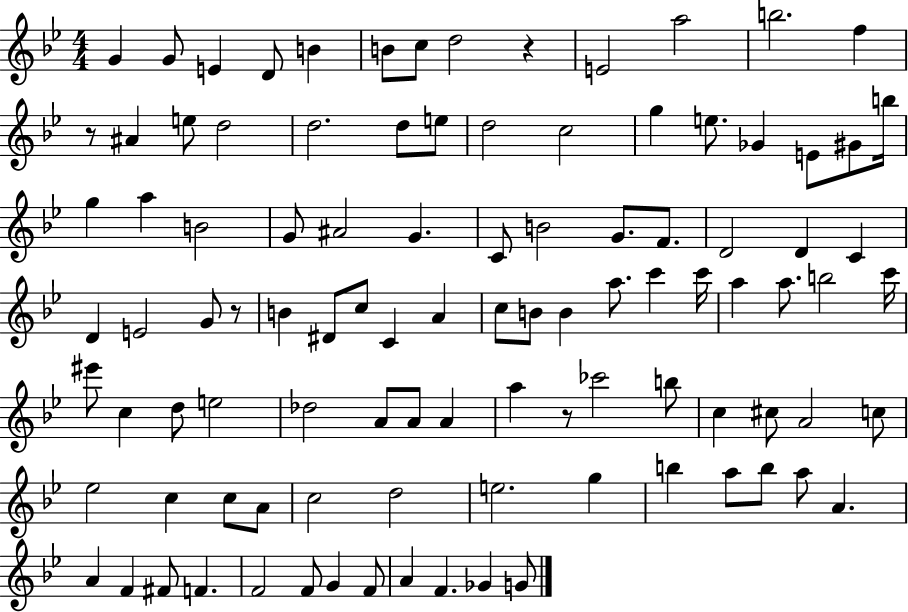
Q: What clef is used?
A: treble